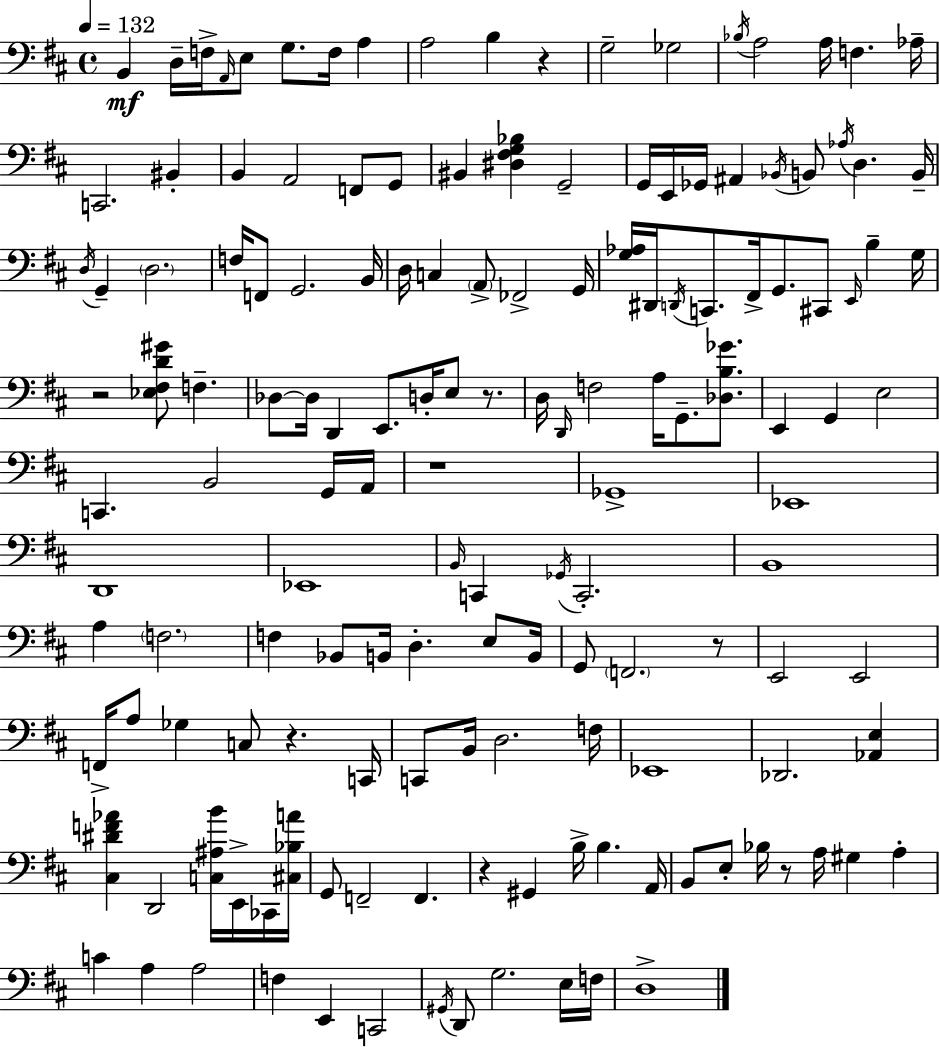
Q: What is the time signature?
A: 4/4